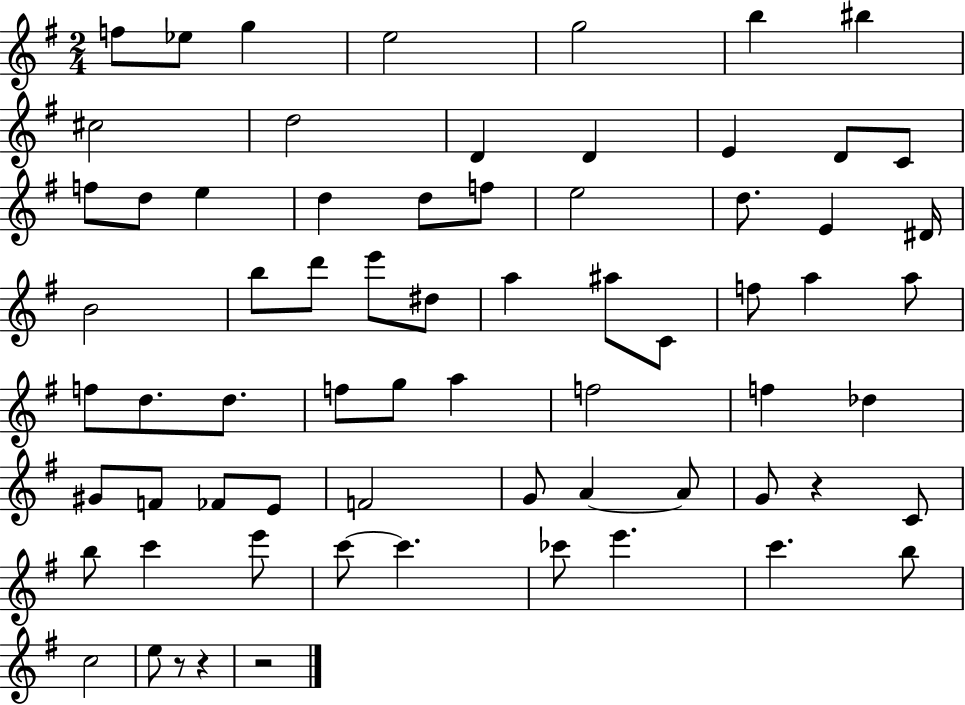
F5/e Eb5/e G5/q E5/h G5/h B5/q B#5/q C#5/h D5/h D4/q D4/q E4/q D4/e C4/e F5/e D5/e E5/q D5/q D5/e F5/e E5/h D5/e. E4/q D#4/s B4/h B5/e D6/e E6/e D#5/e A5/q A#5/e C4/e F5/e A5/q A5/e F5/e D5/e. D5/e. F5/e G5/e A5/q F5/h F5/q Db5/q G#4/e F4/e Fb4/e E4/e F4/h G4/e A4/q A4/e G4/e R/q C4/e B5/e C6/q E6/e C6/e C6/q. Cb6/e E6/q. C6/q. B5/e C5/h E5/e R/e R/q R/h